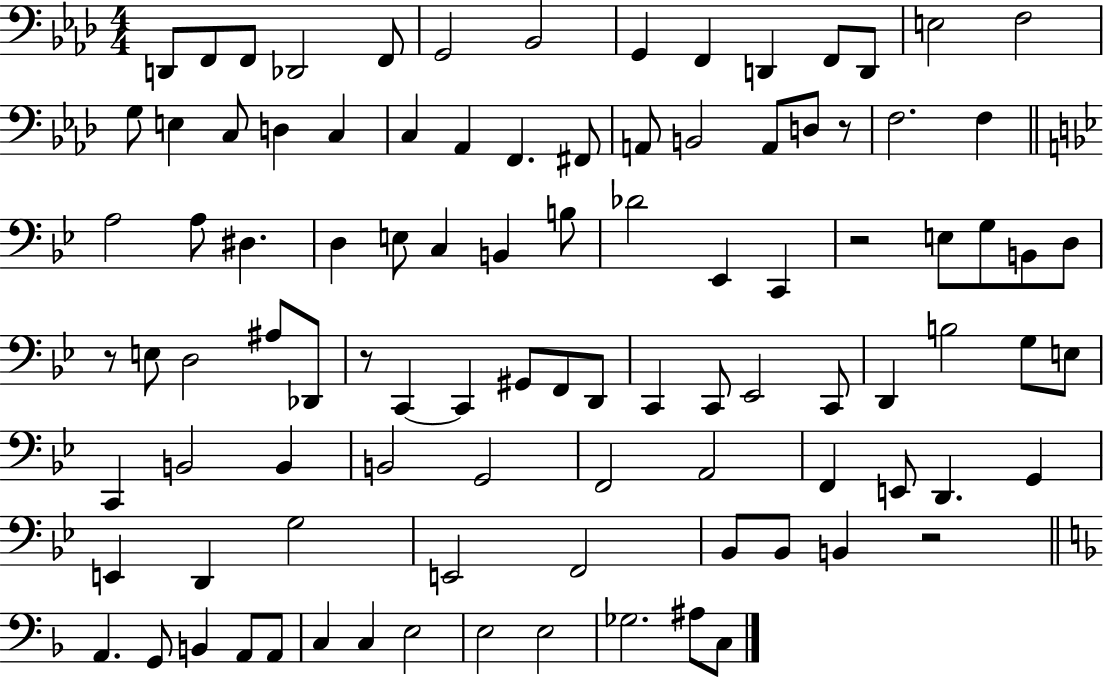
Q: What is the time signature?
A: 4/4